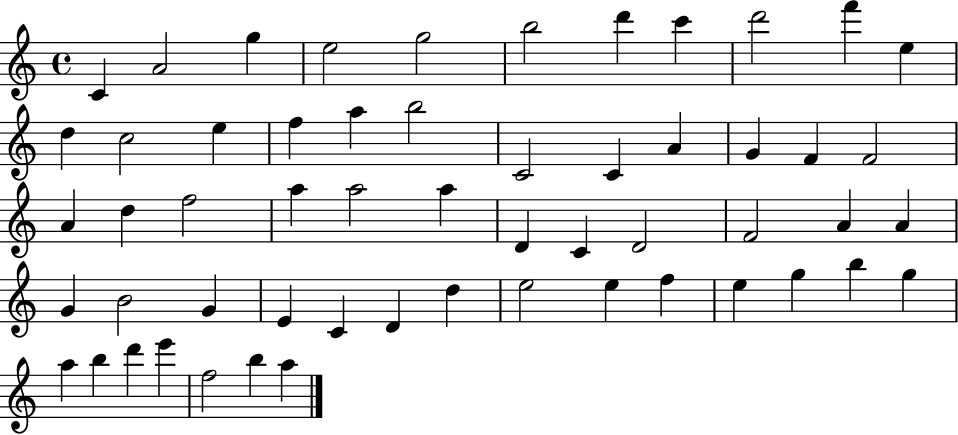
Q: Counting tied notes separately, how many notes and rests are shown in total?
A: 56